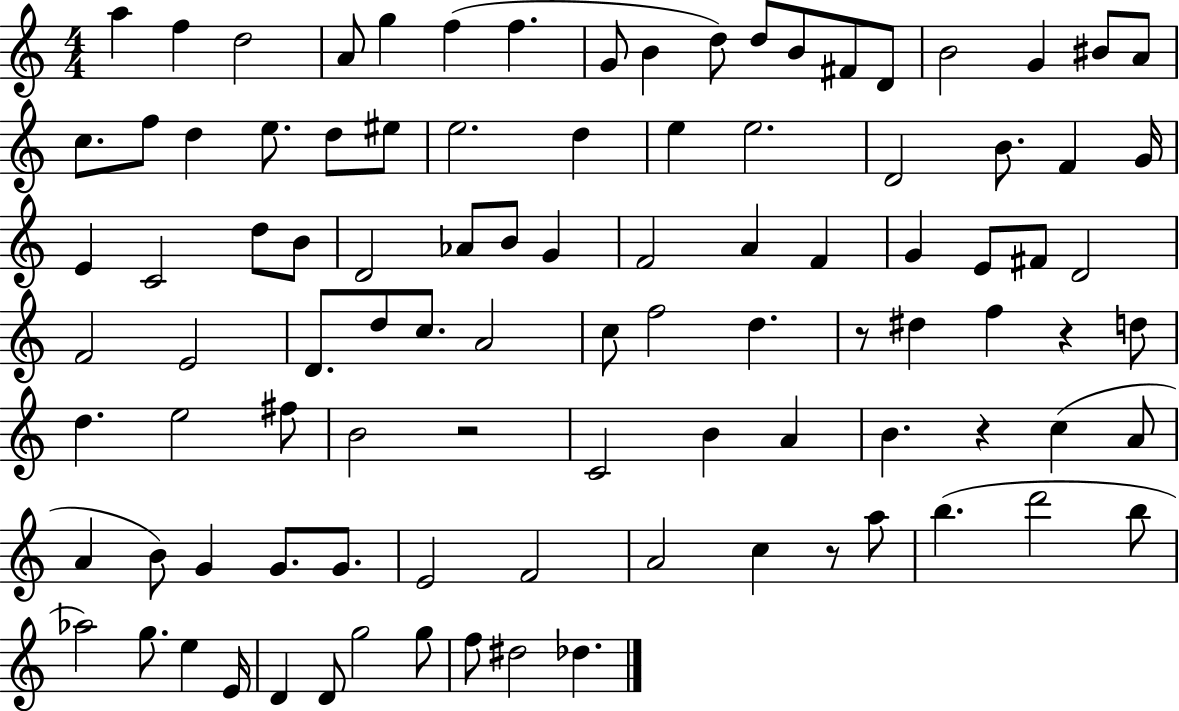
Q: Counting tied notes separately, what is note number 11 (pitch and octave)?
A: D5